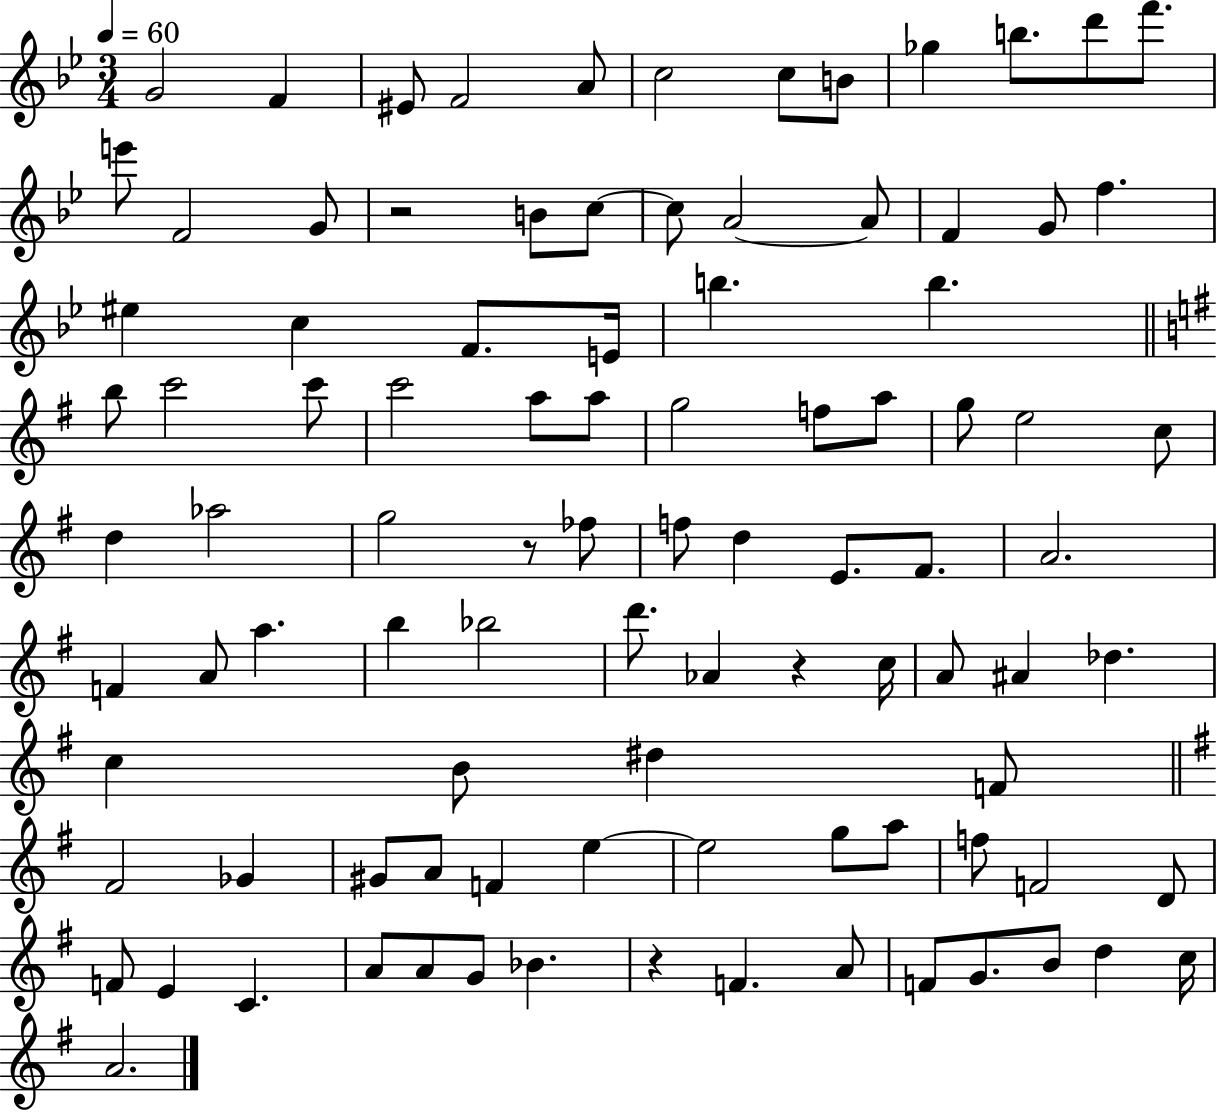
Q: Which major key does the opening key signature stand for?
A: Bb major